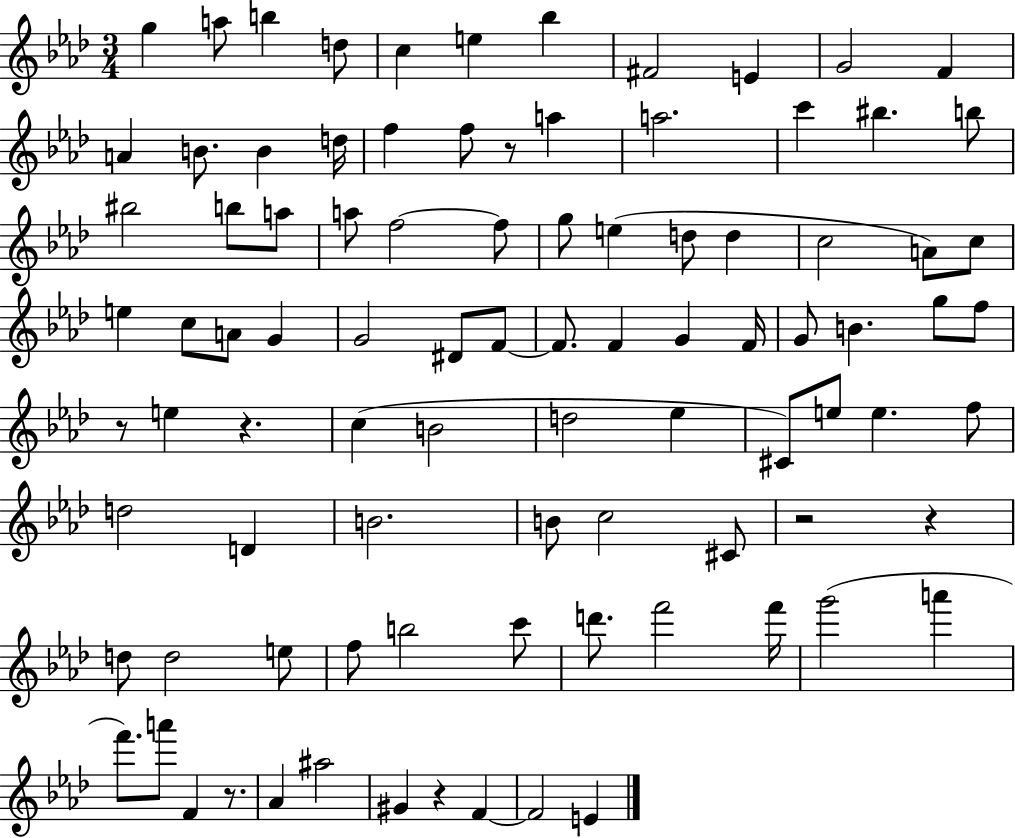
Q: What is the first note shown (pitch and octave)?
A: G5